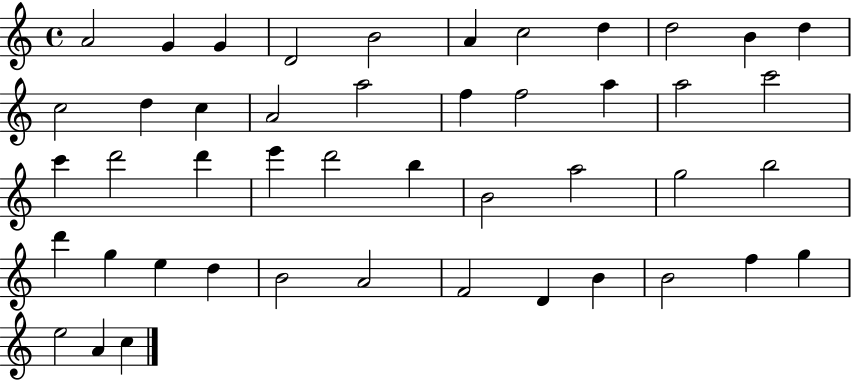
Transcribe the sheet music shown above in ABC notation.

X:1
T:
M:C
L:1/8
K:C
A4 G2 G2 | D4 B4 | A2 c4 d2 | d4 B2 d2 |
c4 d2 c2 | A4 a4 | f2 f4 a2 | a4 c'4 |
c'2 d'4 d'2 | e'2 d'4 b2 | B4 a4 | g4 b4 |
d'2 g2 e2 d2 | B4 A4 | F4 D2 B2 | B4 f2 g2 |
e4 A2 c2 |]